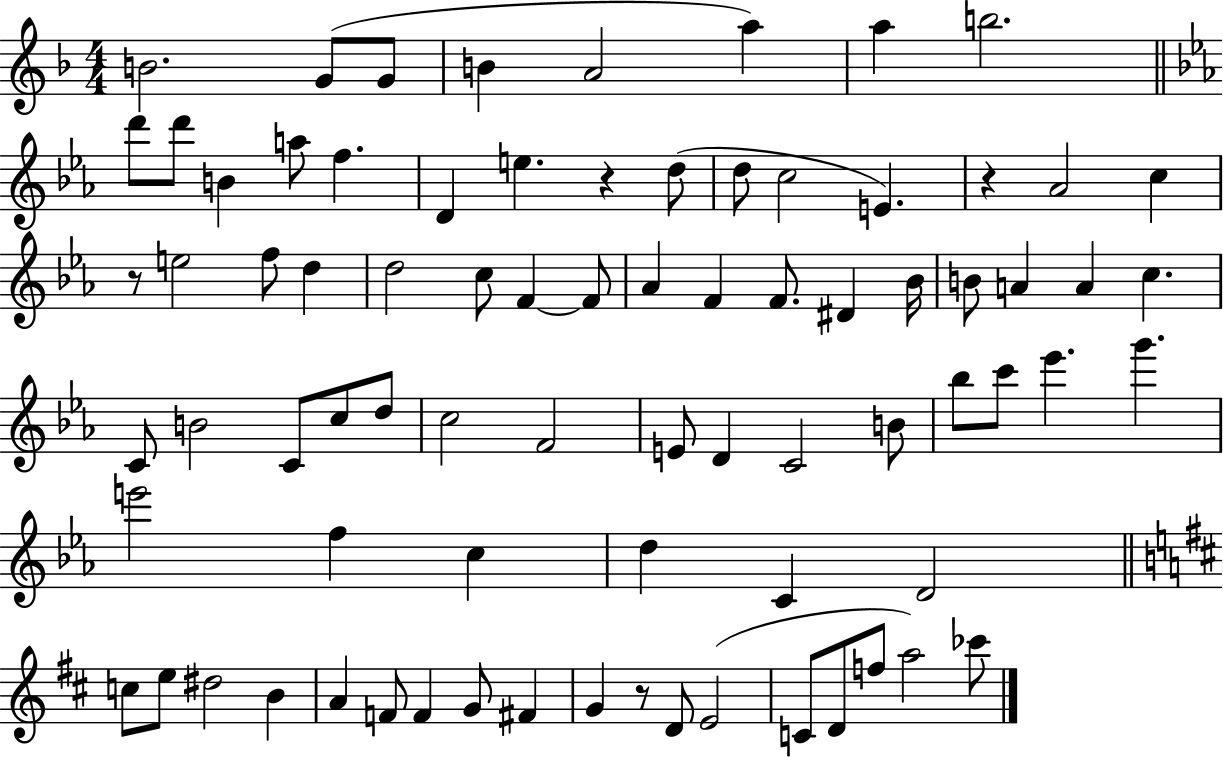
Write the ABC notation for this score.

X:1
T:
M:4/4
L:1/8
K:F
=B6 (G G | =B2 A4 a2) | a2 =b6 ||
K:Eb
d' d' =B2 =a f3 | D2 =e3 z2 (d | d c4 =E3) | z2 A4 c2 |
z =e4 f d2 | d4 c F2- F | A2 F2 F3/2 ^D2 B/2 | =B =A2 =A2 c3 |
C =B4 C c d | c4 F4 | =E D2 C4 =B | b c' e'3 g'3 |
=e'4 f2 c2 | d2 C2 D4 ||
K:D
=c e ^d4 B2 | A2 =F =F2 G ^F2 | G2 z D (E4 | =C D =f a4) _c' |]